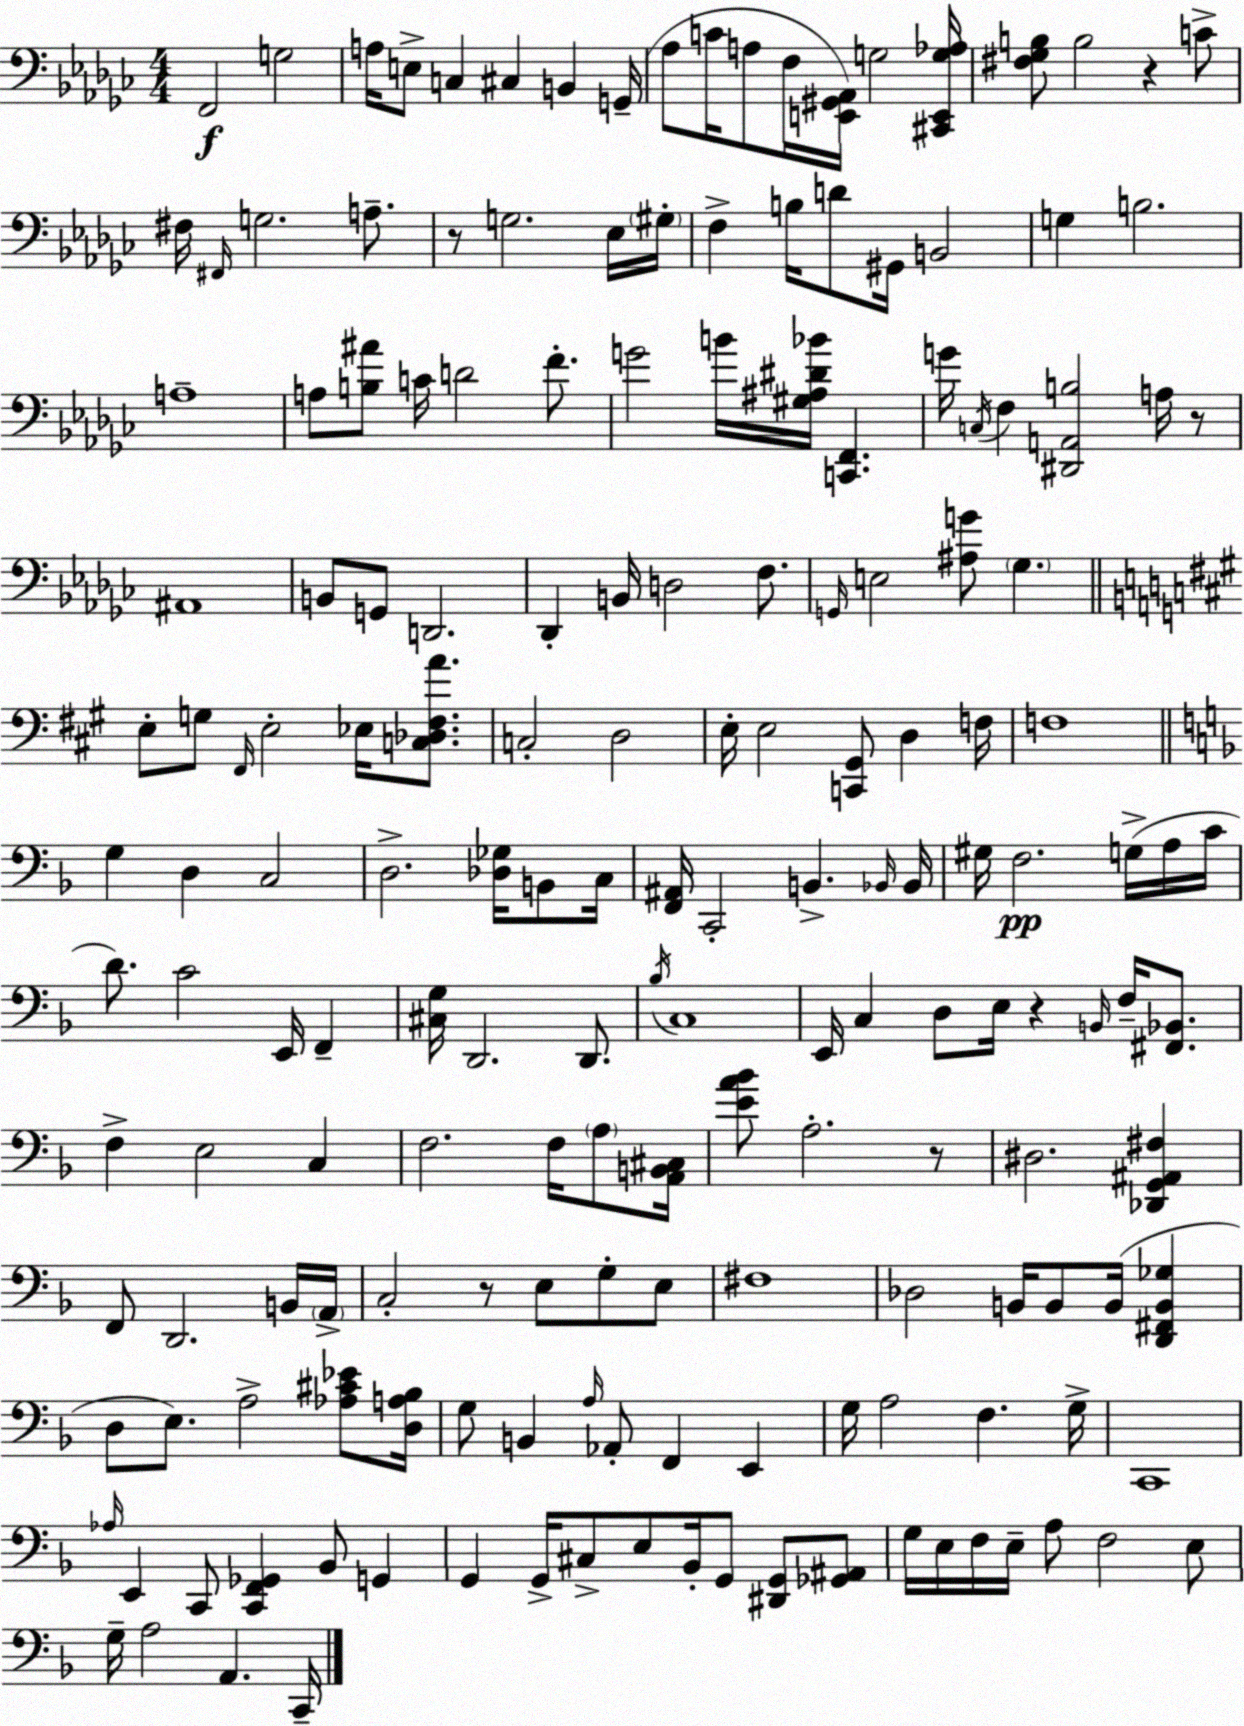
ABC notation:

X:1
T:
M:4/4
L:1/8
K:Ebm clef=bass
!f!F,,4 =G,4 | =A,/2 !accent!=E, =C,2 ^C,2 =B,,2 (!tenuto!=G,,/2 | A, =C/2 =A, F,/2 [=E,,^G,,_A,,]/2) =G,4 [^C,,=E,,=G,_A,]/2 | [^F,G,=B,] =B,4 z2 !accent!=C |
^F,/2 {^F,,/2} =G,6 !tenuto!=A,3/2 | z =G,6 E,/2 .^G,/2 | !accent!F,2 =B,/2 =D ^G,,/2 =B,,4 | =G,2 =B,6 |
!tenuto!=A,8 | =A, [=B,^A] =C/2 =D4 .F3/2 | =G4 =B/2 [^G,^A,^D_B]/2 [=C,,F,,]3 | =G/2 {/=C,/2} F,2 [^D,,=A,,=B,]4 =A,/2 z |
^A,,8 | =B,, =G,, =D,,6 | .D,,2 =B,,/2 =D,4 F,3/2 | {=G,,/2} =E,4 [^A,=G] _G,3 ||
K:A clef=bass
.E, =G, {F,,/2} .E,4 _E,/2 [=C,_D,F,A]3/2 | .=C,4 D,4 | .E,/2 E,4 [=C,,G,,] D,2 =F,/2 | =F,8 ||
K:F clef=bass
G,2 D,2 C,4 | !accent!D,6 [_D,_G,]/2 =B,, C,/2 | [F,,^A,,]/2 .C,,4 !accent!=B,,3 {_B,,/2} _B,,/2 | ^G,/2 !pp!F,6 (!accent!=G,/2 A,/2 C/2 |
D3/2) C4 E,,/2 !tenuto!F,,2 | [^C,G,]/2 D,,6 D,,3/2 | {/B,/2} C,8 | E,,/2 C,2 D, E,/2 z2 {=B,,/2} !tenuto!F,/2 [^F,,_B,,]3/2 |
!accent!F,2 E,4 C,2 | F,6 F,/2 A, [A,,=B,,^C,]/2 | [EAB] .A,6 z | ^D,6 [_D,,G,,^A,,^F,]2 |
F,, D,,6 =B,,/2 !accent!A,,/2 | .C,4 z E, .G, E, | ^F,8 | _D,4 =B,,/2 =B,, (=B,,/2 [=D,,^F,,=B,,_G,]2 |
D, E,3/2) !accent!A,4 [_A,^C_E] [D,=A,B,]/2 | G, =B,,2 {A,/2} ._A,, F,,2 E,,2 | G,/2 A,4 F,3 !accent!G,/2 | C,,8 |
{_A,/2} E,,2 C,, [C,,F,,_G,,]2 B,, =G,,2 | G,,2 !accent!G,,/2 !accent!^C, E, .B,,/2 G,, [^D,,G,,] [_G,,^A,,] | G,/2 E,/2 F,/2 !tenuto!E,/2 A, F,4 E, | !tenuto!G,/2 A,4 A,,3 !tenuto!C,,/2 |]